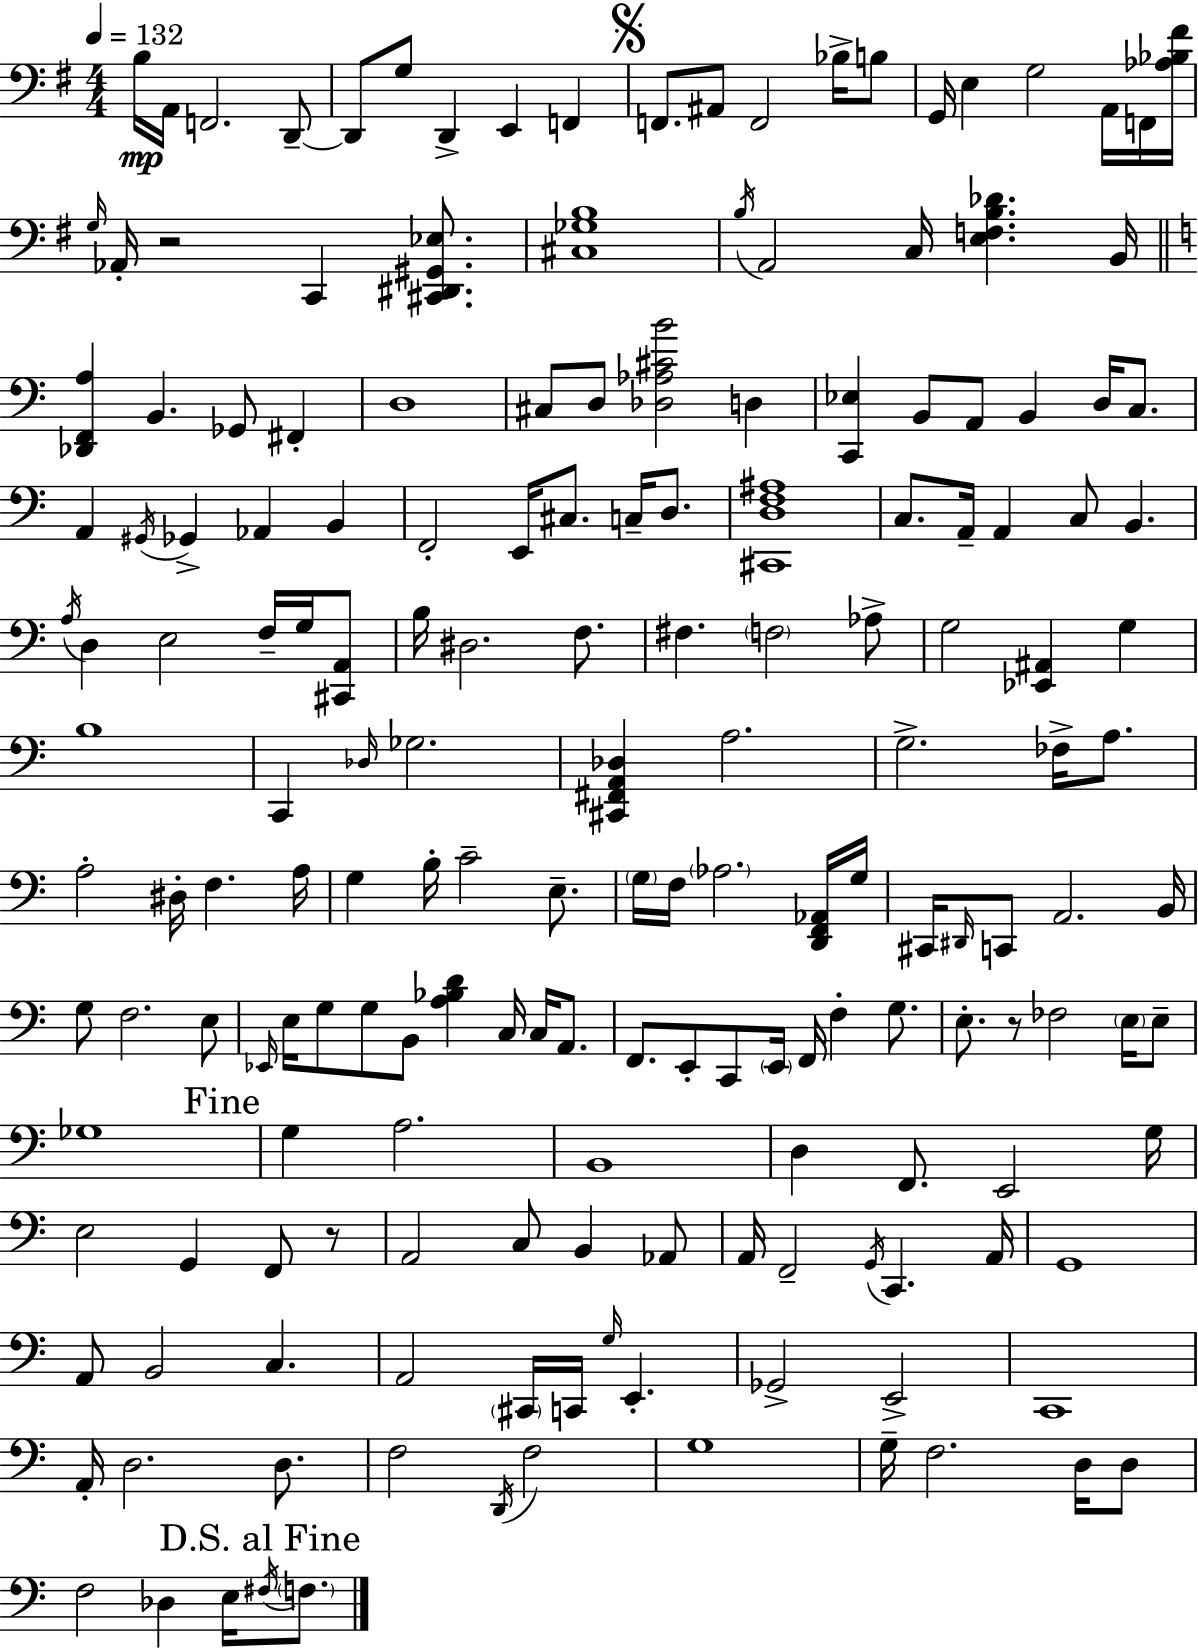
B3/s A2/s F2/h. D2/e D2/e G3/e D2/q E2/q F2/q F2/e. A#2/e F2/h Bb3/s B3/e G2/s E3/q G3/h A2/s F2/s [Ab3,Bb3,F#4]/s {G3/s} Ab2/s R/h C2/q [C#2,D#2,G#2,Eb3]/e. [C#3,Gb3,B3]/w {B3/s} A2/h C3/s [E3,F3,B3,Db4]/q. B2/s [Db2,F2,A3]/q B2/q. Gb2/e F#2/q D3/w C#3/e D3/e [Db3,Ab3,C#4,B4]/h D3/q [C2,Eb3]/q B2/e A2/e B2/q D3/s C3/e. A2/q {G#2/s} Gb2/q Ab2/q B2/q F2/h E2/s C#3/e. C3/s D3/e. [C#2,D3,F3,A#3]/w C3/e. A2/s A2/q C3/e B2/q. {A3/s} D3/q E3/h F3/s G3/s [C#2,A2]/e B3/s D#3/h. F3/e. F#3/q. F3/h Ab3/e G3/h [Eb2,A#2]/q G3/q B3/w C2/q {Db3/s} Gb3/h. [C#2,F#2,A2,Db3]/q A3/h. G3/h. Fb3/s A3/e. A3/h D#3/s F3/q. A3/s G3/q B3/s C4/h E3/e. G3/s F3/s Ab3/h. [D2,F2,Ab2]/s G3/s C#2/s {D#2/s} C2/e A2/h. B2/s G3/e F3/h. E3/e {Eb2/s} E3/s G3/e G3/e B2/e [A3,Bb3,D4]/q C3/s C3/s A2/e. F2/e. E2/e C2/e E2/s F2/s F3/q G3/e. E3/e. R/e Fb3/h E3/s E3/e Gb3/w G3/q A3/h. B2/w D3/q F2/e. E2/h G3/s E3/h G2/q F2/e R/e A2/h C3/e B2/q Ab2/e A2/s F2/h {G2/s} C2/q. A2/s G2/w A2/e B2/h C3/q. A2/h C#2/s C2/s {G3/s} E2/q. Gb2/h E2/h C2/w A2/s D3/h. D3/e. F3/h {D2/s} F3/h G3/w G3/s F3/h. D3/s D3/e F3/h Db3/q E3/s {F#3/s} F3/e.